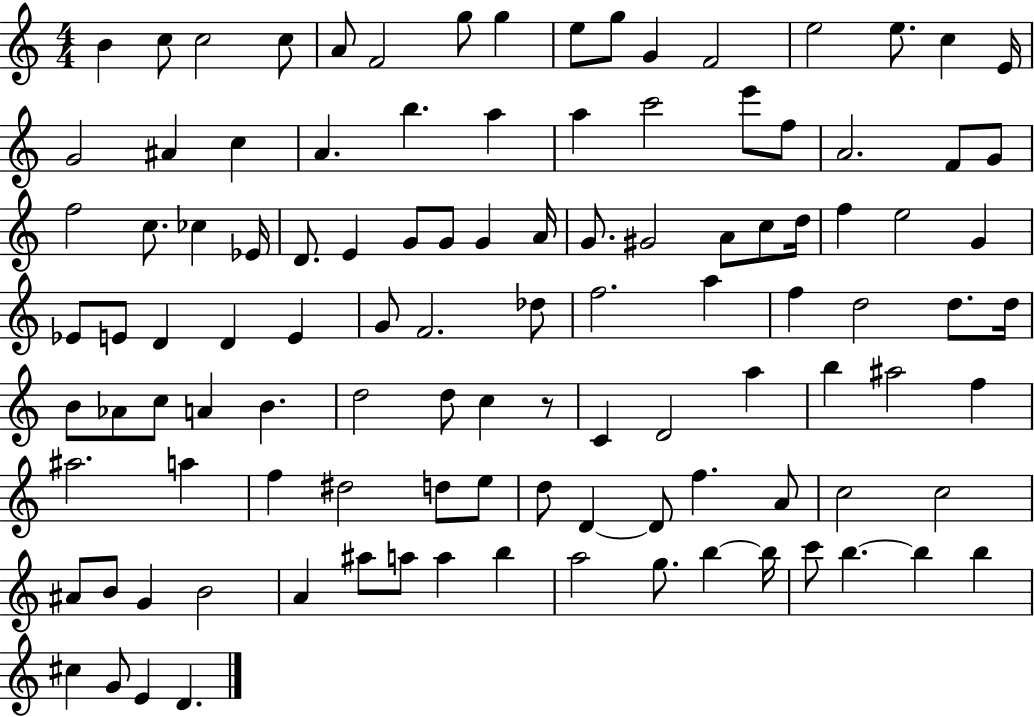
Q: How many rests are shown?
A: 1